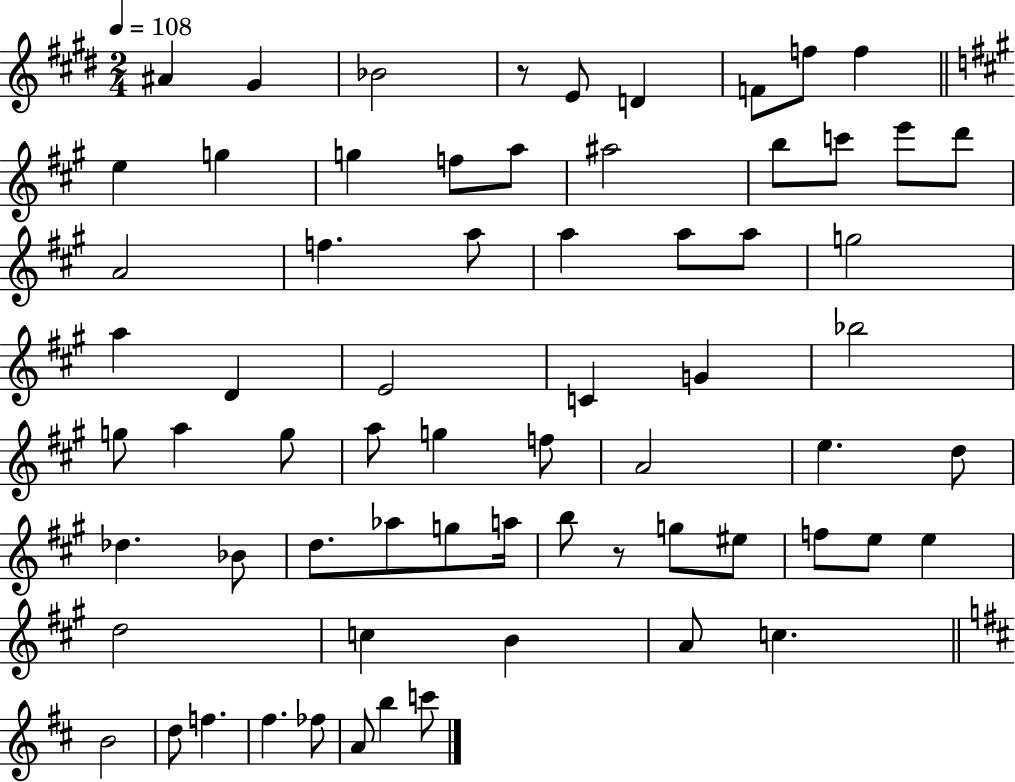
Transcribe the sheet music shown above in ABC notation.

X:1
T:
M:2/4
L:1/8
Q:1/4=108
K:E
^A2 G2 | _B4 | z E =D2 | =F =f =f2 ||
K:A
e2 =g2 | =g2 =f a | ^a4 | b =c' e' d' |
A4 | =f3 a | a2 a a | =g4 |
a2 D2 | E4 | =C2 =G2 | _b4 |
=g a2 =g | a =g2 =f | A4 | e3 d |
_d3 _B | d3/2 _a =g =a/2 | b z =g ^e | =f e e2 |
d4 | =c2 B2 | A =c3 ||
K:Bm
B4 | d =f3 | f3 _f | A b2 =c' |]